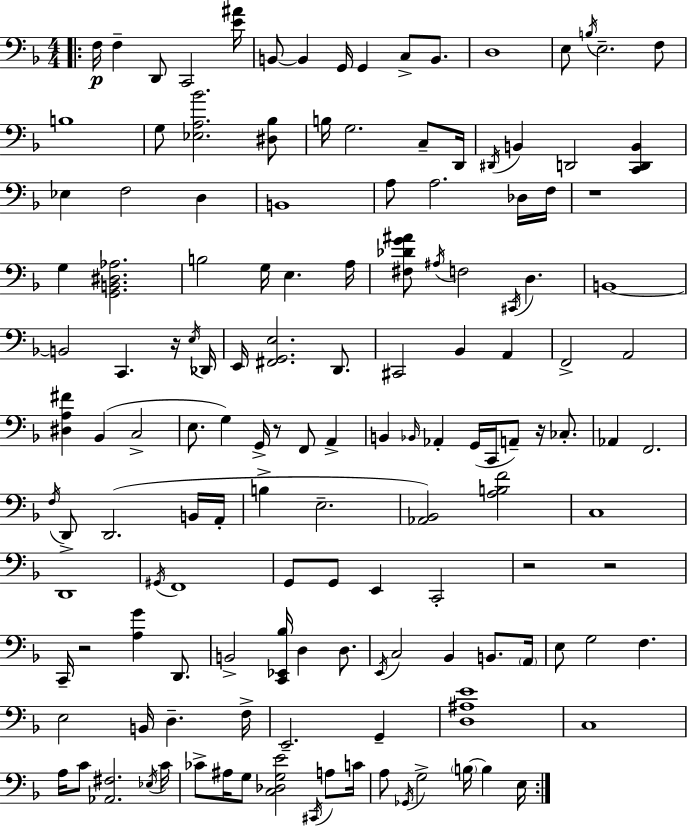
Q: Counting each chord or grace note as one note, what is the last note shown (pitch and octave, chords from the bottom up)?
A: E3